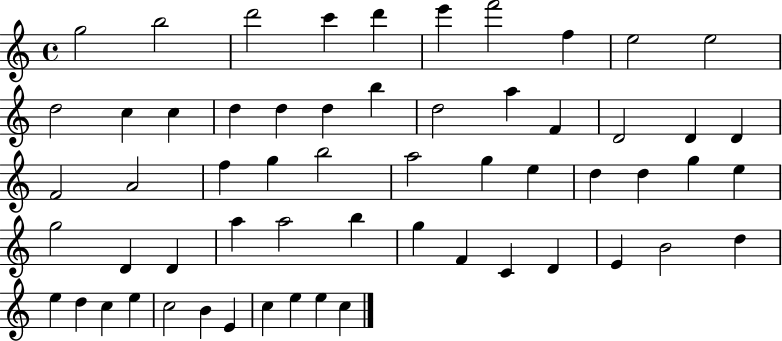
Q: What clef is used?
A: treble